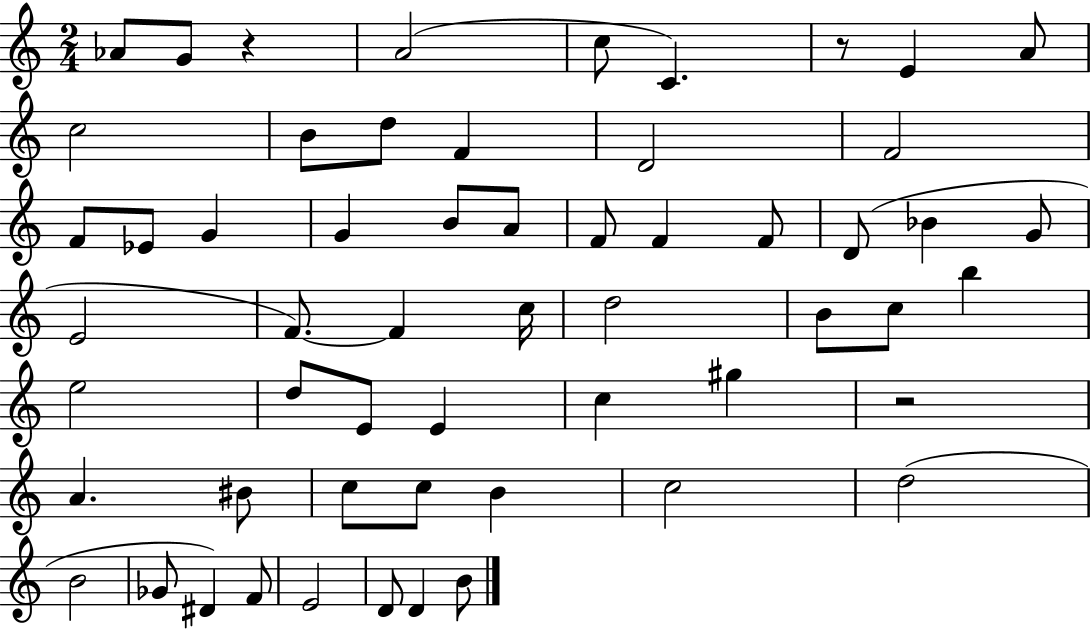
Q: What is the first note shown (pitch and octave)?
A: Ab4